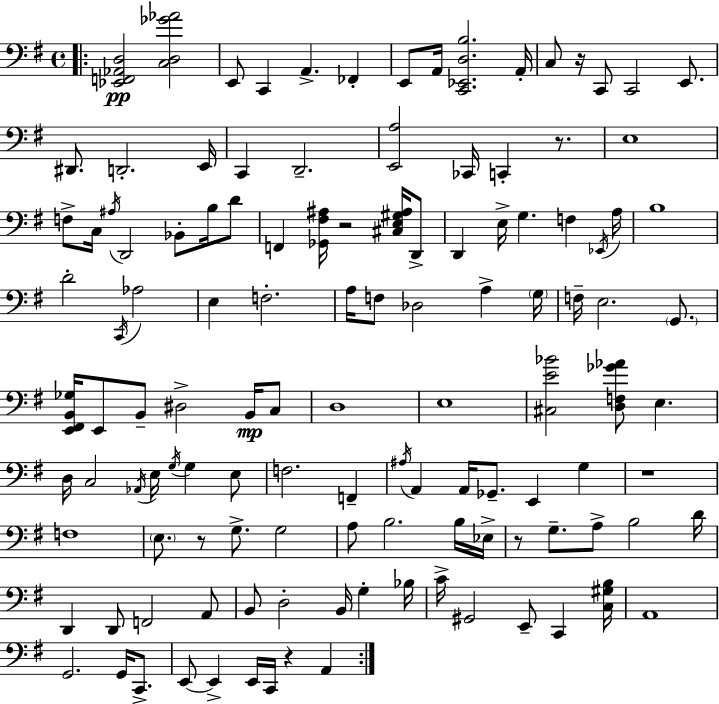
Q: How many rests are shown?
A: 7